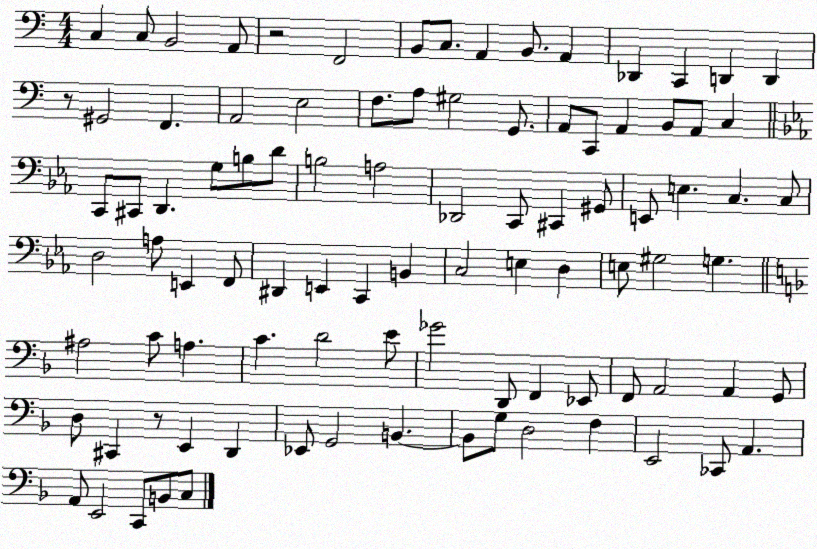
X:1
T:
M:4/4
L:1/8
K:C clef=bass
C,2 C, B,,4 A,, | z4 F,,4 | B,, C,3/2 A,,2 B,,3/2 A,,2 | _D,,2 C,,2 =D,,2 =D,,2 |
z ^G,,4 F,,3 | A,,4 E,4 | F,3/2 A, ^G,4 =G,,3/2 | A,, C,, A,,2 B,, A,, C,2 ||
K:Eb clef=bass
C,, ^C,, D,,3 G, =B, D | =B,4 =A,4 | _D,,4 C,, ^C,,2 ^G,, | =E,, =E,3 C,3 C, |
D,4 =A, =E,,2 F,, | ^D,,2 =E,,2 C,,2 =B,,2 | C,4 =E,2 D,2 | =E, ^G,4 =G,3 ||
K:F clef=bass
^A,4 C =A,3 | C3 D4 E | _G4 D,, F,,2 _E,, | F,, A,,4 A,,2 G,, |
D, ^C,,2 z E,,2 D,,2 | _E,, G,,4 =B,,3- | =B,, G, D,4 F,2 | E,,4 _C,, A,,3 |
A,, E,,4 C,, =B,, C, |]